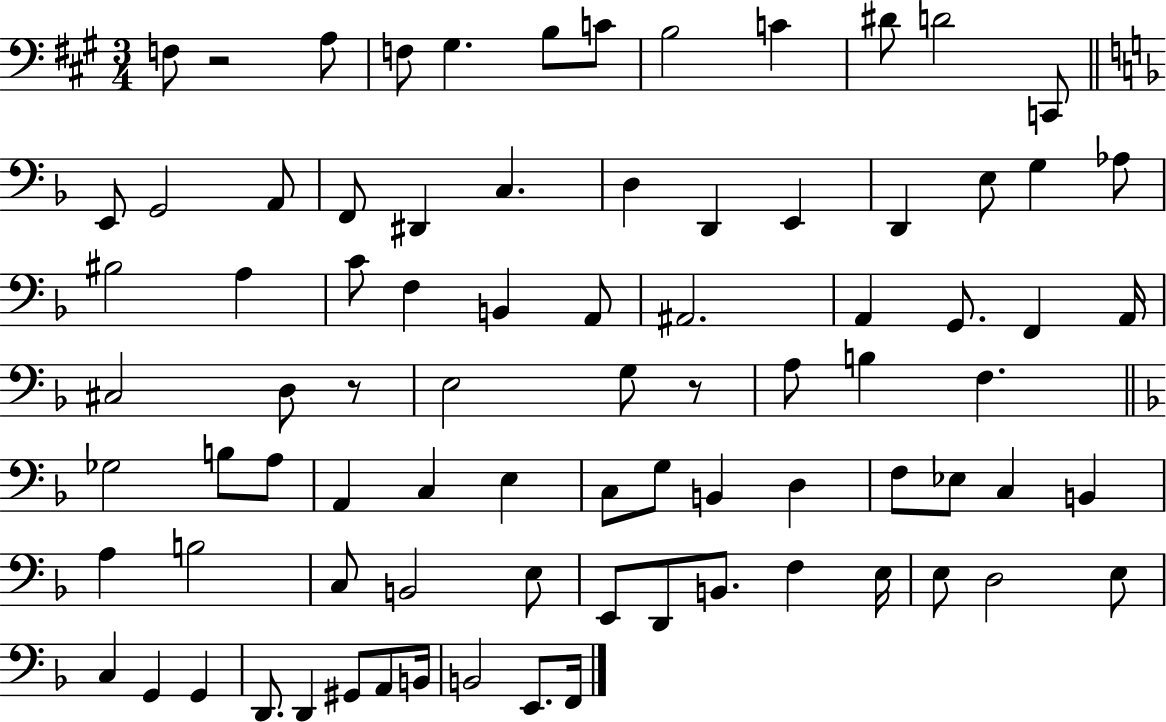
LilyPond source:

{
  \clef bass
  \numericTimeSignature
  \time 3/4
  \key a \major
  f8 r2 a8 | f8 gis4. b8 c'8 | b2 c'4 | dis'8 d'2 c,8 | \break \bar "||" \break \key d \minor e,8 g,2 a,8 | f,8 dis,4 c4. | d4 d,4 e,4 | d,4 e8 g4 aes8 | \break bis2 a4 | c'8 f4 b,4 a,8 | ais,2. | a,4 g,8. f,4 a,16 | \break cis2 d8 r8 | e2 g8 r8 | a8 b4 f4. | \bar "||" \break \key d \minor ges2 b8 a8 | a,4 c4 e4 | c8 g8 b,4 d4 | f8 ees8 c4 b,4 | \break a4 b2 | c8 b,2 e8 | e,8 d,8 b,8. f4 e16 | e8 d2 e8 | \break c4 g,4 g,4 | d,8. d,4 gis,8 a,8 b,16 | b,2 e,8. f,16 | \bar "|."
}